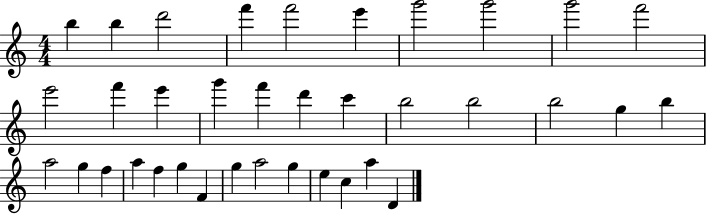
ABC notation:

X:1
T:
M:4/4
L:1/8
K:C
b2 b2 d'4 | f'2 f'4 e'2 | g'4 g'4 | g'4 f'4 |
e'4 f'2 e'2 | g'2 f'2 d'2 c'2 | b4 b4 | b4 g2 b2 |
a4 g2 f2 | a2 f2 g2 F2 | g2 a4 g2 | e2 c2 a2 D2 |]